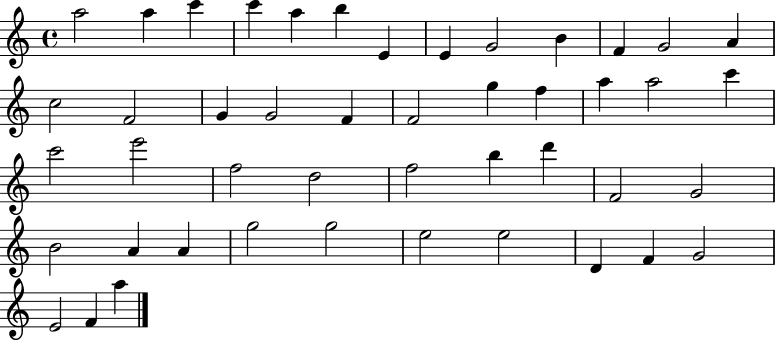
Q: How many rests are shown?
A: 0